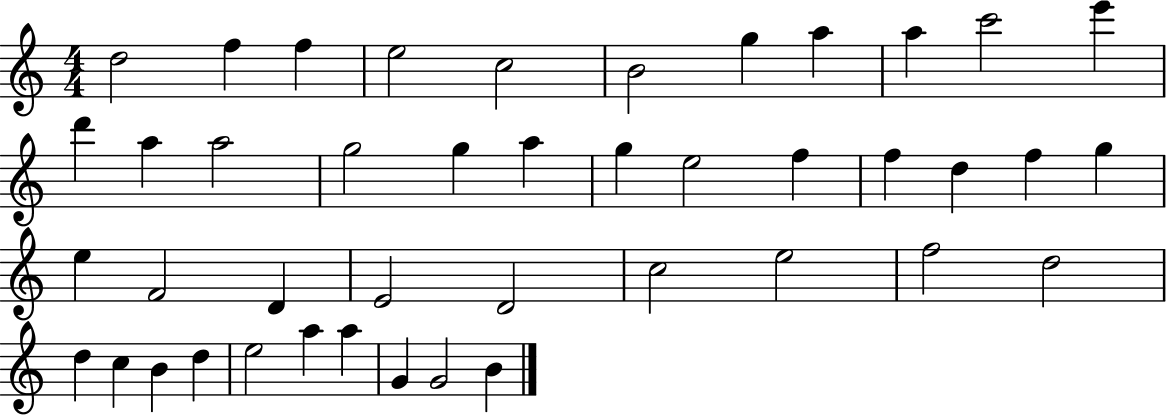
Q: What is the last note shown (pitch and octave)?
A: B4